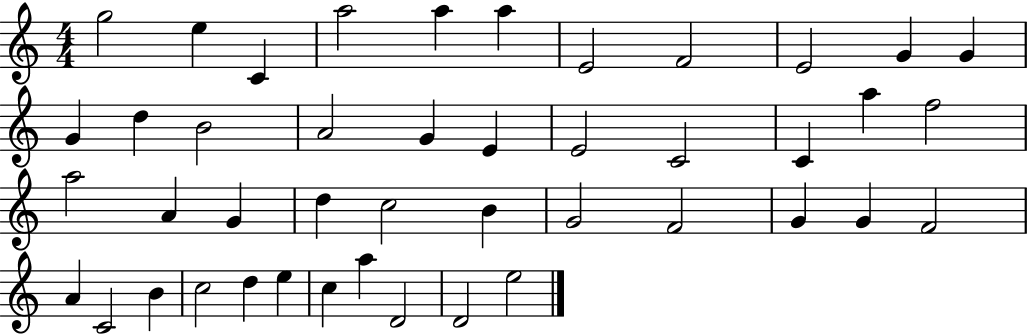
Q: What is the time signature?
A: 4/4